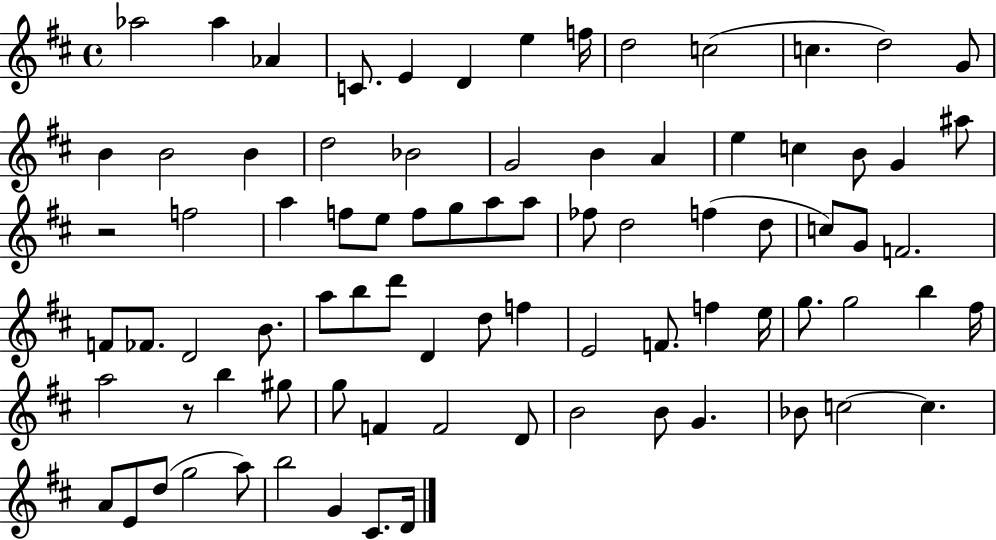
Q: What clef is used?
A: treble